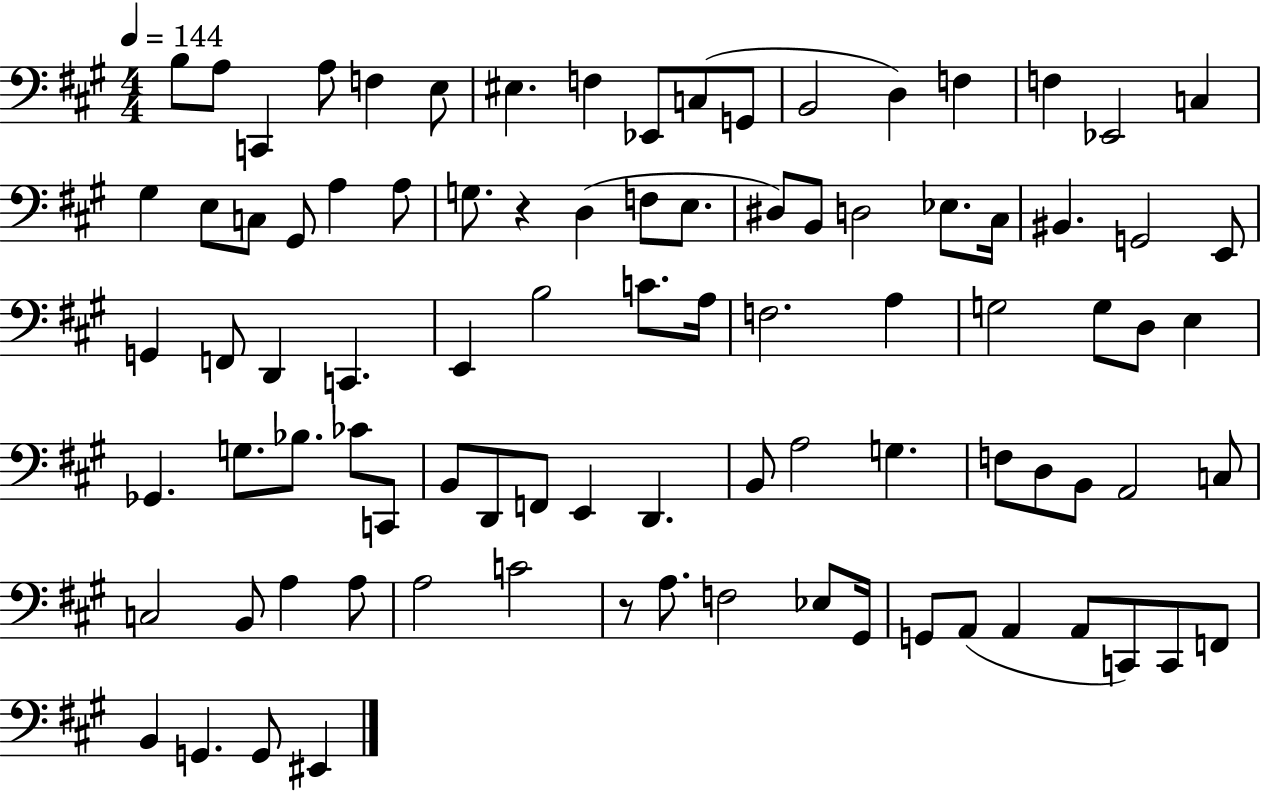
X:1
T:
M:4/4
L:1/8
Q:1/4=144
K:A clef=bass
B, A, =C,,2 A, =F,2 E, | ^E,3 =F,2 _E,, (=C, =G,, | B,,4 D,2) =F,2 | =F,2 _E,,4 =C,2 |
G,2 E, =C, G,, A,2 A, | =G,3/2 z2 (D,2 =F, E,3/2 | ^D,) B,, =D,4 _E,3/2 C,/2 | ^B,,3 =G,,4 E,, |
=G,,2 =F,, D,,2 =C,,3 | E,,2 B,4 =C3/2 A,/2 | =F,6 A,2 | =G,4 =G, D, E,2 |
_G,,3 =G,3/2 _B,3/2 _C =C,, | B,, D,, =F,, E,,2 D,,3 | B,, A,4 =G,3 | =F, D, B,, A,,4 =C, |
=C,4 B,, A,2 A, | A,4 =C4 | z A,3/2 =F,4 _E, G,,/2 | =G,, (A,, A,,2 A,, =C,,) =C,, =F,, |
B,,2 =G,,3 =G,, ^E,,2 |]